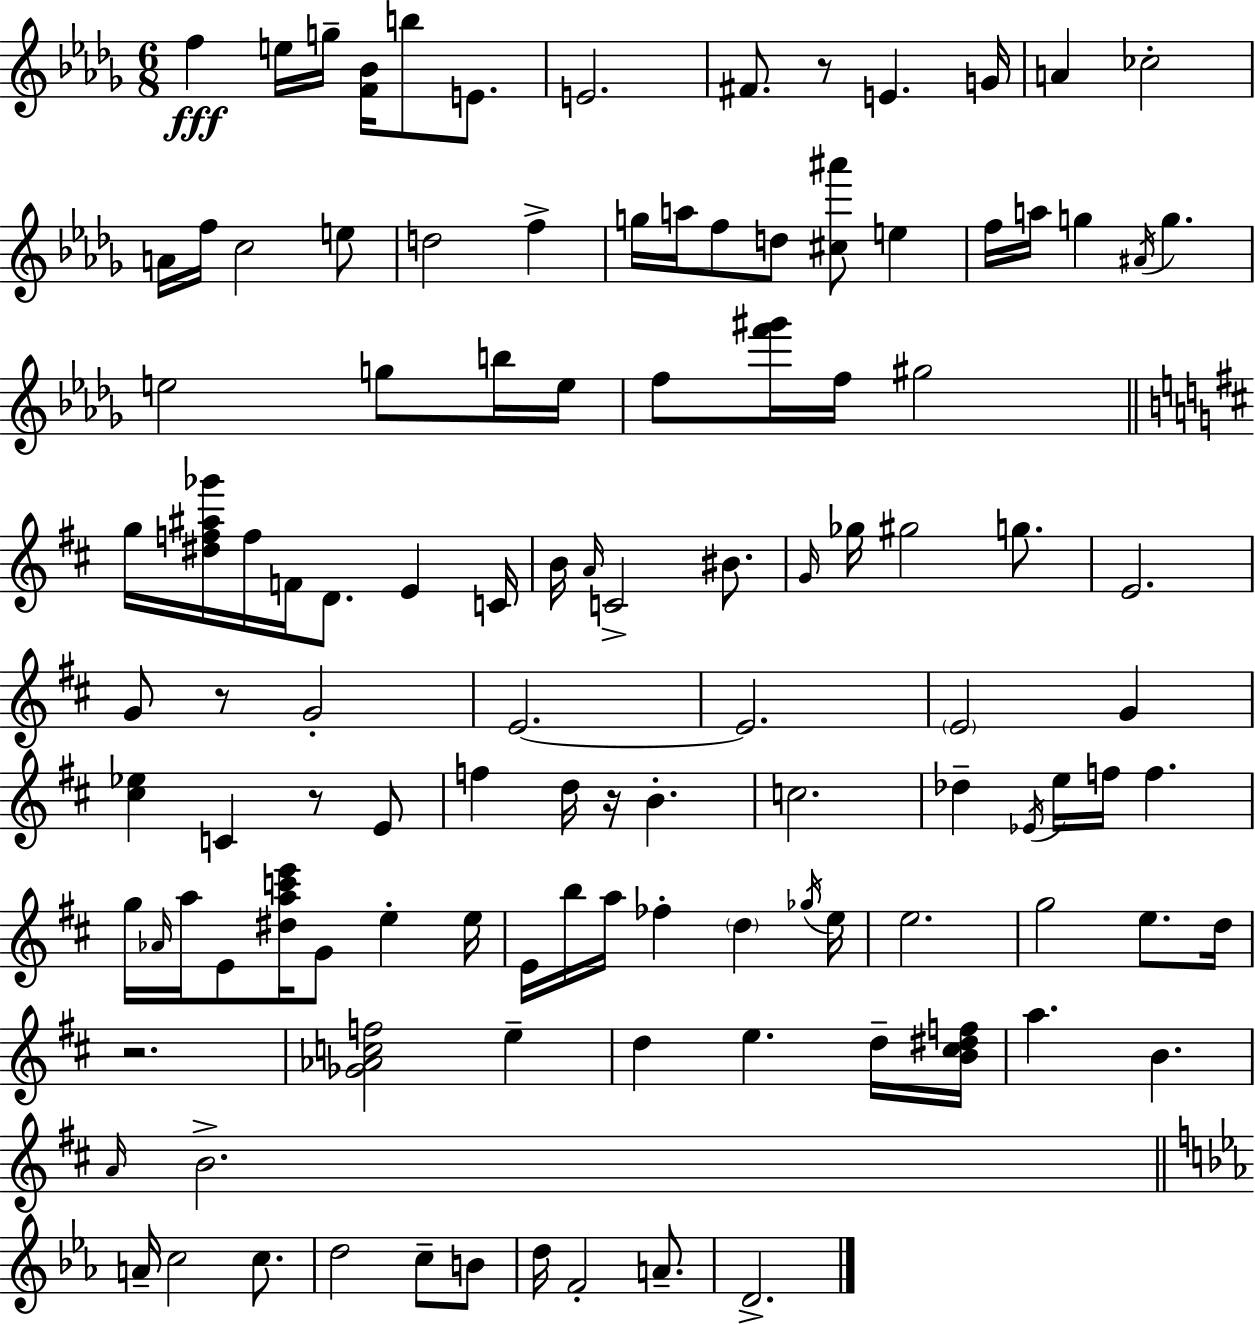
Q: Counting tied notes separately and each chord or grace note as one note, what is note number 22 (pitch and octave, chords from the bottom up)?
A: D5